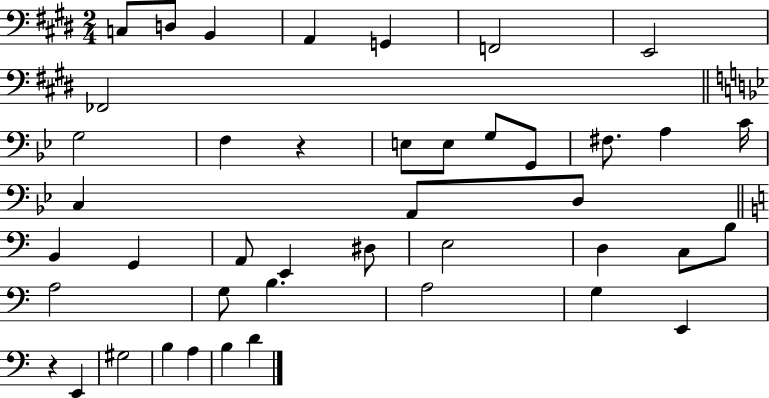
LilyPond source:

{
  \clef bass
  \numericTimeSignature
  \time 2/4
  \key e \major
  c8 d8 b,4 | a,4 g,4 | f,2 | e,2 | \break fes,2 | \bar "||" \break \key g \minor g2 | f4 r4 | e8 e8 g8 g,8 | fis8. a4 c'16 | \break c4 a,8 d8 | \bar "||" \break \key c \major b,4 g,4 | a,8 e,4 dis8 | e2 | d4 c8 b8 | \break a2 | g8 b4. | a2 | g4 e,4 | \break r4 e,4 | gis2 | b4 a4 | b4 d'4 | \break \bar "|."
}